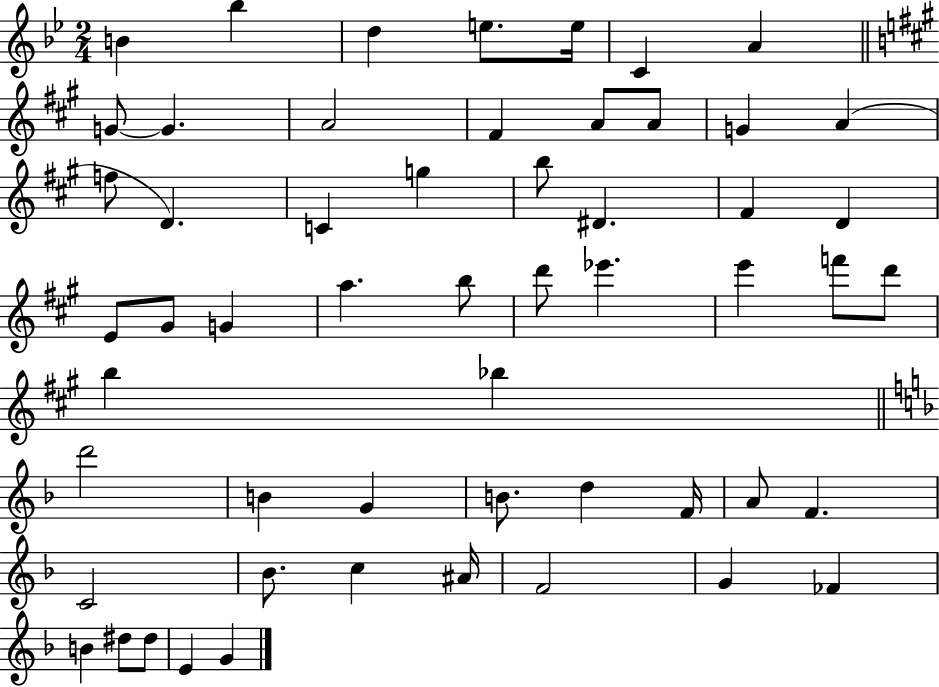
{
  \clef treble
  \numericTimeSignature
  \time 2/4
  \key bes \major
  b'4 bes''4 | d''4 e''8. e''16 | c'4 a'4 | \bar "||" \break \key a \major g'8~ g'4. | a'2 | fis'4 a'8 a'8 | g'4 a'4( | \break f''8 d'4.) | c'4 g''4 | b''8 dis'4. | fis'4 d'4 | \break e'8 gis'8 g'4 | a''4. b''8 | d'''8 ees'''4. | e'''4 f'''8 d'''8 | \break b''4 bes''4 | \bar "||" \break \key f \major d'''2 | b'4 g'4 | b'8. d''4 f'16 | a'8 f'4. | \break c'2 | bes'8. c''4 ais'16 | f'2 | g'4 fes'4 | \break b'4 dis''8 dis''8 | e'4 g'4 | \bar "|."
}